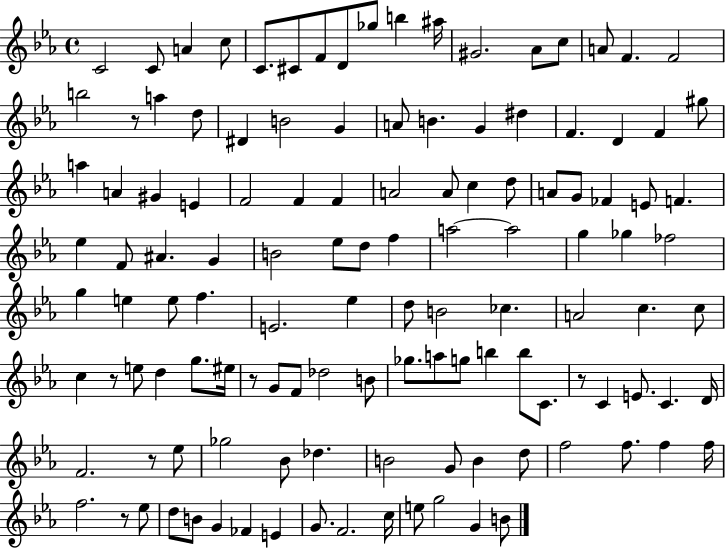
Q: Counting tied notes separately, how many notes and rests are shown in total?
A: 124